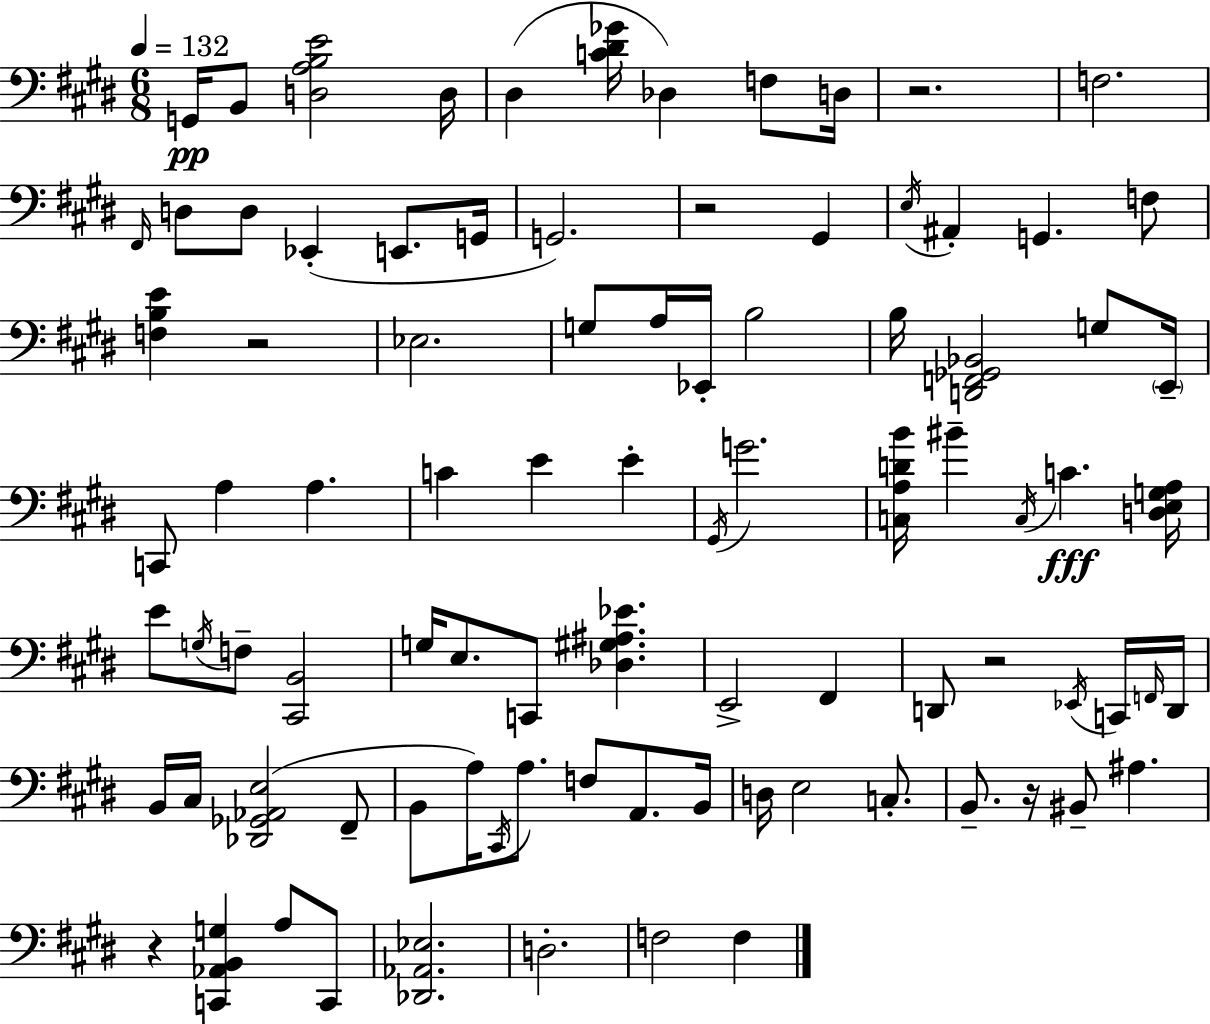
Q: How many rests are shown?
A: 6